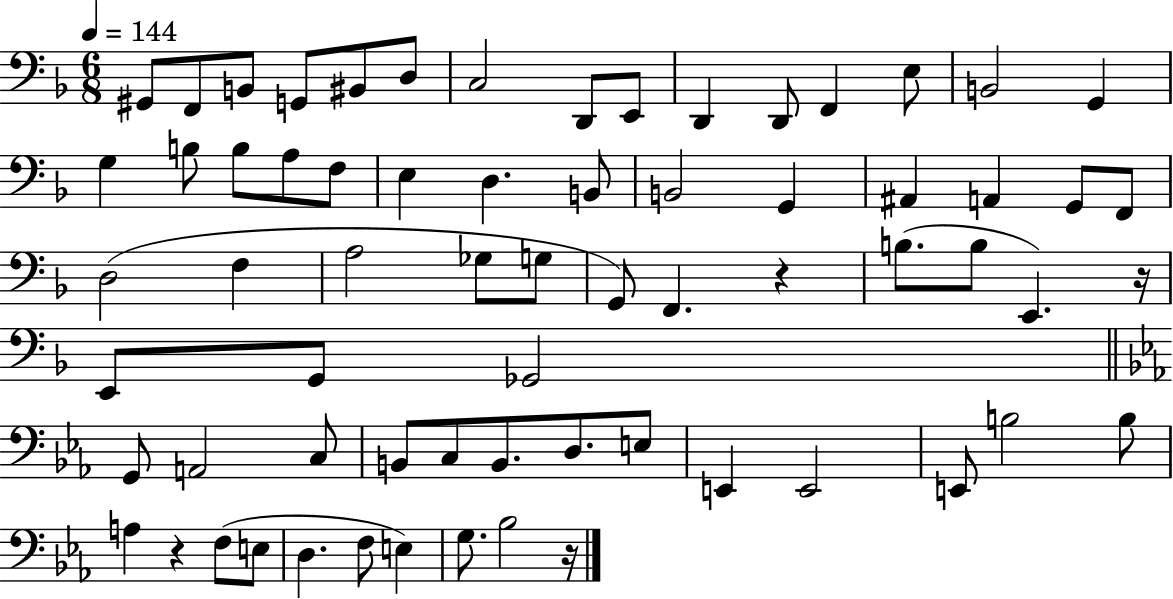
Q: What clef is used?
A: bass